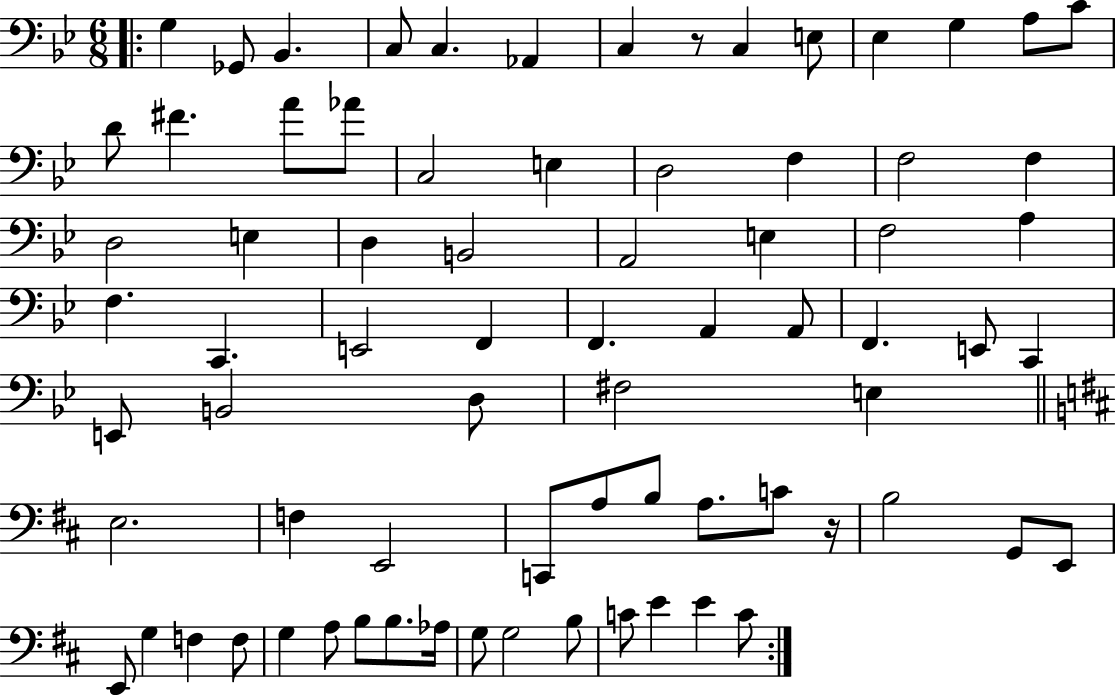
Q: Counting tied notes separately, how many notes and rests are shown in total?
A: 75